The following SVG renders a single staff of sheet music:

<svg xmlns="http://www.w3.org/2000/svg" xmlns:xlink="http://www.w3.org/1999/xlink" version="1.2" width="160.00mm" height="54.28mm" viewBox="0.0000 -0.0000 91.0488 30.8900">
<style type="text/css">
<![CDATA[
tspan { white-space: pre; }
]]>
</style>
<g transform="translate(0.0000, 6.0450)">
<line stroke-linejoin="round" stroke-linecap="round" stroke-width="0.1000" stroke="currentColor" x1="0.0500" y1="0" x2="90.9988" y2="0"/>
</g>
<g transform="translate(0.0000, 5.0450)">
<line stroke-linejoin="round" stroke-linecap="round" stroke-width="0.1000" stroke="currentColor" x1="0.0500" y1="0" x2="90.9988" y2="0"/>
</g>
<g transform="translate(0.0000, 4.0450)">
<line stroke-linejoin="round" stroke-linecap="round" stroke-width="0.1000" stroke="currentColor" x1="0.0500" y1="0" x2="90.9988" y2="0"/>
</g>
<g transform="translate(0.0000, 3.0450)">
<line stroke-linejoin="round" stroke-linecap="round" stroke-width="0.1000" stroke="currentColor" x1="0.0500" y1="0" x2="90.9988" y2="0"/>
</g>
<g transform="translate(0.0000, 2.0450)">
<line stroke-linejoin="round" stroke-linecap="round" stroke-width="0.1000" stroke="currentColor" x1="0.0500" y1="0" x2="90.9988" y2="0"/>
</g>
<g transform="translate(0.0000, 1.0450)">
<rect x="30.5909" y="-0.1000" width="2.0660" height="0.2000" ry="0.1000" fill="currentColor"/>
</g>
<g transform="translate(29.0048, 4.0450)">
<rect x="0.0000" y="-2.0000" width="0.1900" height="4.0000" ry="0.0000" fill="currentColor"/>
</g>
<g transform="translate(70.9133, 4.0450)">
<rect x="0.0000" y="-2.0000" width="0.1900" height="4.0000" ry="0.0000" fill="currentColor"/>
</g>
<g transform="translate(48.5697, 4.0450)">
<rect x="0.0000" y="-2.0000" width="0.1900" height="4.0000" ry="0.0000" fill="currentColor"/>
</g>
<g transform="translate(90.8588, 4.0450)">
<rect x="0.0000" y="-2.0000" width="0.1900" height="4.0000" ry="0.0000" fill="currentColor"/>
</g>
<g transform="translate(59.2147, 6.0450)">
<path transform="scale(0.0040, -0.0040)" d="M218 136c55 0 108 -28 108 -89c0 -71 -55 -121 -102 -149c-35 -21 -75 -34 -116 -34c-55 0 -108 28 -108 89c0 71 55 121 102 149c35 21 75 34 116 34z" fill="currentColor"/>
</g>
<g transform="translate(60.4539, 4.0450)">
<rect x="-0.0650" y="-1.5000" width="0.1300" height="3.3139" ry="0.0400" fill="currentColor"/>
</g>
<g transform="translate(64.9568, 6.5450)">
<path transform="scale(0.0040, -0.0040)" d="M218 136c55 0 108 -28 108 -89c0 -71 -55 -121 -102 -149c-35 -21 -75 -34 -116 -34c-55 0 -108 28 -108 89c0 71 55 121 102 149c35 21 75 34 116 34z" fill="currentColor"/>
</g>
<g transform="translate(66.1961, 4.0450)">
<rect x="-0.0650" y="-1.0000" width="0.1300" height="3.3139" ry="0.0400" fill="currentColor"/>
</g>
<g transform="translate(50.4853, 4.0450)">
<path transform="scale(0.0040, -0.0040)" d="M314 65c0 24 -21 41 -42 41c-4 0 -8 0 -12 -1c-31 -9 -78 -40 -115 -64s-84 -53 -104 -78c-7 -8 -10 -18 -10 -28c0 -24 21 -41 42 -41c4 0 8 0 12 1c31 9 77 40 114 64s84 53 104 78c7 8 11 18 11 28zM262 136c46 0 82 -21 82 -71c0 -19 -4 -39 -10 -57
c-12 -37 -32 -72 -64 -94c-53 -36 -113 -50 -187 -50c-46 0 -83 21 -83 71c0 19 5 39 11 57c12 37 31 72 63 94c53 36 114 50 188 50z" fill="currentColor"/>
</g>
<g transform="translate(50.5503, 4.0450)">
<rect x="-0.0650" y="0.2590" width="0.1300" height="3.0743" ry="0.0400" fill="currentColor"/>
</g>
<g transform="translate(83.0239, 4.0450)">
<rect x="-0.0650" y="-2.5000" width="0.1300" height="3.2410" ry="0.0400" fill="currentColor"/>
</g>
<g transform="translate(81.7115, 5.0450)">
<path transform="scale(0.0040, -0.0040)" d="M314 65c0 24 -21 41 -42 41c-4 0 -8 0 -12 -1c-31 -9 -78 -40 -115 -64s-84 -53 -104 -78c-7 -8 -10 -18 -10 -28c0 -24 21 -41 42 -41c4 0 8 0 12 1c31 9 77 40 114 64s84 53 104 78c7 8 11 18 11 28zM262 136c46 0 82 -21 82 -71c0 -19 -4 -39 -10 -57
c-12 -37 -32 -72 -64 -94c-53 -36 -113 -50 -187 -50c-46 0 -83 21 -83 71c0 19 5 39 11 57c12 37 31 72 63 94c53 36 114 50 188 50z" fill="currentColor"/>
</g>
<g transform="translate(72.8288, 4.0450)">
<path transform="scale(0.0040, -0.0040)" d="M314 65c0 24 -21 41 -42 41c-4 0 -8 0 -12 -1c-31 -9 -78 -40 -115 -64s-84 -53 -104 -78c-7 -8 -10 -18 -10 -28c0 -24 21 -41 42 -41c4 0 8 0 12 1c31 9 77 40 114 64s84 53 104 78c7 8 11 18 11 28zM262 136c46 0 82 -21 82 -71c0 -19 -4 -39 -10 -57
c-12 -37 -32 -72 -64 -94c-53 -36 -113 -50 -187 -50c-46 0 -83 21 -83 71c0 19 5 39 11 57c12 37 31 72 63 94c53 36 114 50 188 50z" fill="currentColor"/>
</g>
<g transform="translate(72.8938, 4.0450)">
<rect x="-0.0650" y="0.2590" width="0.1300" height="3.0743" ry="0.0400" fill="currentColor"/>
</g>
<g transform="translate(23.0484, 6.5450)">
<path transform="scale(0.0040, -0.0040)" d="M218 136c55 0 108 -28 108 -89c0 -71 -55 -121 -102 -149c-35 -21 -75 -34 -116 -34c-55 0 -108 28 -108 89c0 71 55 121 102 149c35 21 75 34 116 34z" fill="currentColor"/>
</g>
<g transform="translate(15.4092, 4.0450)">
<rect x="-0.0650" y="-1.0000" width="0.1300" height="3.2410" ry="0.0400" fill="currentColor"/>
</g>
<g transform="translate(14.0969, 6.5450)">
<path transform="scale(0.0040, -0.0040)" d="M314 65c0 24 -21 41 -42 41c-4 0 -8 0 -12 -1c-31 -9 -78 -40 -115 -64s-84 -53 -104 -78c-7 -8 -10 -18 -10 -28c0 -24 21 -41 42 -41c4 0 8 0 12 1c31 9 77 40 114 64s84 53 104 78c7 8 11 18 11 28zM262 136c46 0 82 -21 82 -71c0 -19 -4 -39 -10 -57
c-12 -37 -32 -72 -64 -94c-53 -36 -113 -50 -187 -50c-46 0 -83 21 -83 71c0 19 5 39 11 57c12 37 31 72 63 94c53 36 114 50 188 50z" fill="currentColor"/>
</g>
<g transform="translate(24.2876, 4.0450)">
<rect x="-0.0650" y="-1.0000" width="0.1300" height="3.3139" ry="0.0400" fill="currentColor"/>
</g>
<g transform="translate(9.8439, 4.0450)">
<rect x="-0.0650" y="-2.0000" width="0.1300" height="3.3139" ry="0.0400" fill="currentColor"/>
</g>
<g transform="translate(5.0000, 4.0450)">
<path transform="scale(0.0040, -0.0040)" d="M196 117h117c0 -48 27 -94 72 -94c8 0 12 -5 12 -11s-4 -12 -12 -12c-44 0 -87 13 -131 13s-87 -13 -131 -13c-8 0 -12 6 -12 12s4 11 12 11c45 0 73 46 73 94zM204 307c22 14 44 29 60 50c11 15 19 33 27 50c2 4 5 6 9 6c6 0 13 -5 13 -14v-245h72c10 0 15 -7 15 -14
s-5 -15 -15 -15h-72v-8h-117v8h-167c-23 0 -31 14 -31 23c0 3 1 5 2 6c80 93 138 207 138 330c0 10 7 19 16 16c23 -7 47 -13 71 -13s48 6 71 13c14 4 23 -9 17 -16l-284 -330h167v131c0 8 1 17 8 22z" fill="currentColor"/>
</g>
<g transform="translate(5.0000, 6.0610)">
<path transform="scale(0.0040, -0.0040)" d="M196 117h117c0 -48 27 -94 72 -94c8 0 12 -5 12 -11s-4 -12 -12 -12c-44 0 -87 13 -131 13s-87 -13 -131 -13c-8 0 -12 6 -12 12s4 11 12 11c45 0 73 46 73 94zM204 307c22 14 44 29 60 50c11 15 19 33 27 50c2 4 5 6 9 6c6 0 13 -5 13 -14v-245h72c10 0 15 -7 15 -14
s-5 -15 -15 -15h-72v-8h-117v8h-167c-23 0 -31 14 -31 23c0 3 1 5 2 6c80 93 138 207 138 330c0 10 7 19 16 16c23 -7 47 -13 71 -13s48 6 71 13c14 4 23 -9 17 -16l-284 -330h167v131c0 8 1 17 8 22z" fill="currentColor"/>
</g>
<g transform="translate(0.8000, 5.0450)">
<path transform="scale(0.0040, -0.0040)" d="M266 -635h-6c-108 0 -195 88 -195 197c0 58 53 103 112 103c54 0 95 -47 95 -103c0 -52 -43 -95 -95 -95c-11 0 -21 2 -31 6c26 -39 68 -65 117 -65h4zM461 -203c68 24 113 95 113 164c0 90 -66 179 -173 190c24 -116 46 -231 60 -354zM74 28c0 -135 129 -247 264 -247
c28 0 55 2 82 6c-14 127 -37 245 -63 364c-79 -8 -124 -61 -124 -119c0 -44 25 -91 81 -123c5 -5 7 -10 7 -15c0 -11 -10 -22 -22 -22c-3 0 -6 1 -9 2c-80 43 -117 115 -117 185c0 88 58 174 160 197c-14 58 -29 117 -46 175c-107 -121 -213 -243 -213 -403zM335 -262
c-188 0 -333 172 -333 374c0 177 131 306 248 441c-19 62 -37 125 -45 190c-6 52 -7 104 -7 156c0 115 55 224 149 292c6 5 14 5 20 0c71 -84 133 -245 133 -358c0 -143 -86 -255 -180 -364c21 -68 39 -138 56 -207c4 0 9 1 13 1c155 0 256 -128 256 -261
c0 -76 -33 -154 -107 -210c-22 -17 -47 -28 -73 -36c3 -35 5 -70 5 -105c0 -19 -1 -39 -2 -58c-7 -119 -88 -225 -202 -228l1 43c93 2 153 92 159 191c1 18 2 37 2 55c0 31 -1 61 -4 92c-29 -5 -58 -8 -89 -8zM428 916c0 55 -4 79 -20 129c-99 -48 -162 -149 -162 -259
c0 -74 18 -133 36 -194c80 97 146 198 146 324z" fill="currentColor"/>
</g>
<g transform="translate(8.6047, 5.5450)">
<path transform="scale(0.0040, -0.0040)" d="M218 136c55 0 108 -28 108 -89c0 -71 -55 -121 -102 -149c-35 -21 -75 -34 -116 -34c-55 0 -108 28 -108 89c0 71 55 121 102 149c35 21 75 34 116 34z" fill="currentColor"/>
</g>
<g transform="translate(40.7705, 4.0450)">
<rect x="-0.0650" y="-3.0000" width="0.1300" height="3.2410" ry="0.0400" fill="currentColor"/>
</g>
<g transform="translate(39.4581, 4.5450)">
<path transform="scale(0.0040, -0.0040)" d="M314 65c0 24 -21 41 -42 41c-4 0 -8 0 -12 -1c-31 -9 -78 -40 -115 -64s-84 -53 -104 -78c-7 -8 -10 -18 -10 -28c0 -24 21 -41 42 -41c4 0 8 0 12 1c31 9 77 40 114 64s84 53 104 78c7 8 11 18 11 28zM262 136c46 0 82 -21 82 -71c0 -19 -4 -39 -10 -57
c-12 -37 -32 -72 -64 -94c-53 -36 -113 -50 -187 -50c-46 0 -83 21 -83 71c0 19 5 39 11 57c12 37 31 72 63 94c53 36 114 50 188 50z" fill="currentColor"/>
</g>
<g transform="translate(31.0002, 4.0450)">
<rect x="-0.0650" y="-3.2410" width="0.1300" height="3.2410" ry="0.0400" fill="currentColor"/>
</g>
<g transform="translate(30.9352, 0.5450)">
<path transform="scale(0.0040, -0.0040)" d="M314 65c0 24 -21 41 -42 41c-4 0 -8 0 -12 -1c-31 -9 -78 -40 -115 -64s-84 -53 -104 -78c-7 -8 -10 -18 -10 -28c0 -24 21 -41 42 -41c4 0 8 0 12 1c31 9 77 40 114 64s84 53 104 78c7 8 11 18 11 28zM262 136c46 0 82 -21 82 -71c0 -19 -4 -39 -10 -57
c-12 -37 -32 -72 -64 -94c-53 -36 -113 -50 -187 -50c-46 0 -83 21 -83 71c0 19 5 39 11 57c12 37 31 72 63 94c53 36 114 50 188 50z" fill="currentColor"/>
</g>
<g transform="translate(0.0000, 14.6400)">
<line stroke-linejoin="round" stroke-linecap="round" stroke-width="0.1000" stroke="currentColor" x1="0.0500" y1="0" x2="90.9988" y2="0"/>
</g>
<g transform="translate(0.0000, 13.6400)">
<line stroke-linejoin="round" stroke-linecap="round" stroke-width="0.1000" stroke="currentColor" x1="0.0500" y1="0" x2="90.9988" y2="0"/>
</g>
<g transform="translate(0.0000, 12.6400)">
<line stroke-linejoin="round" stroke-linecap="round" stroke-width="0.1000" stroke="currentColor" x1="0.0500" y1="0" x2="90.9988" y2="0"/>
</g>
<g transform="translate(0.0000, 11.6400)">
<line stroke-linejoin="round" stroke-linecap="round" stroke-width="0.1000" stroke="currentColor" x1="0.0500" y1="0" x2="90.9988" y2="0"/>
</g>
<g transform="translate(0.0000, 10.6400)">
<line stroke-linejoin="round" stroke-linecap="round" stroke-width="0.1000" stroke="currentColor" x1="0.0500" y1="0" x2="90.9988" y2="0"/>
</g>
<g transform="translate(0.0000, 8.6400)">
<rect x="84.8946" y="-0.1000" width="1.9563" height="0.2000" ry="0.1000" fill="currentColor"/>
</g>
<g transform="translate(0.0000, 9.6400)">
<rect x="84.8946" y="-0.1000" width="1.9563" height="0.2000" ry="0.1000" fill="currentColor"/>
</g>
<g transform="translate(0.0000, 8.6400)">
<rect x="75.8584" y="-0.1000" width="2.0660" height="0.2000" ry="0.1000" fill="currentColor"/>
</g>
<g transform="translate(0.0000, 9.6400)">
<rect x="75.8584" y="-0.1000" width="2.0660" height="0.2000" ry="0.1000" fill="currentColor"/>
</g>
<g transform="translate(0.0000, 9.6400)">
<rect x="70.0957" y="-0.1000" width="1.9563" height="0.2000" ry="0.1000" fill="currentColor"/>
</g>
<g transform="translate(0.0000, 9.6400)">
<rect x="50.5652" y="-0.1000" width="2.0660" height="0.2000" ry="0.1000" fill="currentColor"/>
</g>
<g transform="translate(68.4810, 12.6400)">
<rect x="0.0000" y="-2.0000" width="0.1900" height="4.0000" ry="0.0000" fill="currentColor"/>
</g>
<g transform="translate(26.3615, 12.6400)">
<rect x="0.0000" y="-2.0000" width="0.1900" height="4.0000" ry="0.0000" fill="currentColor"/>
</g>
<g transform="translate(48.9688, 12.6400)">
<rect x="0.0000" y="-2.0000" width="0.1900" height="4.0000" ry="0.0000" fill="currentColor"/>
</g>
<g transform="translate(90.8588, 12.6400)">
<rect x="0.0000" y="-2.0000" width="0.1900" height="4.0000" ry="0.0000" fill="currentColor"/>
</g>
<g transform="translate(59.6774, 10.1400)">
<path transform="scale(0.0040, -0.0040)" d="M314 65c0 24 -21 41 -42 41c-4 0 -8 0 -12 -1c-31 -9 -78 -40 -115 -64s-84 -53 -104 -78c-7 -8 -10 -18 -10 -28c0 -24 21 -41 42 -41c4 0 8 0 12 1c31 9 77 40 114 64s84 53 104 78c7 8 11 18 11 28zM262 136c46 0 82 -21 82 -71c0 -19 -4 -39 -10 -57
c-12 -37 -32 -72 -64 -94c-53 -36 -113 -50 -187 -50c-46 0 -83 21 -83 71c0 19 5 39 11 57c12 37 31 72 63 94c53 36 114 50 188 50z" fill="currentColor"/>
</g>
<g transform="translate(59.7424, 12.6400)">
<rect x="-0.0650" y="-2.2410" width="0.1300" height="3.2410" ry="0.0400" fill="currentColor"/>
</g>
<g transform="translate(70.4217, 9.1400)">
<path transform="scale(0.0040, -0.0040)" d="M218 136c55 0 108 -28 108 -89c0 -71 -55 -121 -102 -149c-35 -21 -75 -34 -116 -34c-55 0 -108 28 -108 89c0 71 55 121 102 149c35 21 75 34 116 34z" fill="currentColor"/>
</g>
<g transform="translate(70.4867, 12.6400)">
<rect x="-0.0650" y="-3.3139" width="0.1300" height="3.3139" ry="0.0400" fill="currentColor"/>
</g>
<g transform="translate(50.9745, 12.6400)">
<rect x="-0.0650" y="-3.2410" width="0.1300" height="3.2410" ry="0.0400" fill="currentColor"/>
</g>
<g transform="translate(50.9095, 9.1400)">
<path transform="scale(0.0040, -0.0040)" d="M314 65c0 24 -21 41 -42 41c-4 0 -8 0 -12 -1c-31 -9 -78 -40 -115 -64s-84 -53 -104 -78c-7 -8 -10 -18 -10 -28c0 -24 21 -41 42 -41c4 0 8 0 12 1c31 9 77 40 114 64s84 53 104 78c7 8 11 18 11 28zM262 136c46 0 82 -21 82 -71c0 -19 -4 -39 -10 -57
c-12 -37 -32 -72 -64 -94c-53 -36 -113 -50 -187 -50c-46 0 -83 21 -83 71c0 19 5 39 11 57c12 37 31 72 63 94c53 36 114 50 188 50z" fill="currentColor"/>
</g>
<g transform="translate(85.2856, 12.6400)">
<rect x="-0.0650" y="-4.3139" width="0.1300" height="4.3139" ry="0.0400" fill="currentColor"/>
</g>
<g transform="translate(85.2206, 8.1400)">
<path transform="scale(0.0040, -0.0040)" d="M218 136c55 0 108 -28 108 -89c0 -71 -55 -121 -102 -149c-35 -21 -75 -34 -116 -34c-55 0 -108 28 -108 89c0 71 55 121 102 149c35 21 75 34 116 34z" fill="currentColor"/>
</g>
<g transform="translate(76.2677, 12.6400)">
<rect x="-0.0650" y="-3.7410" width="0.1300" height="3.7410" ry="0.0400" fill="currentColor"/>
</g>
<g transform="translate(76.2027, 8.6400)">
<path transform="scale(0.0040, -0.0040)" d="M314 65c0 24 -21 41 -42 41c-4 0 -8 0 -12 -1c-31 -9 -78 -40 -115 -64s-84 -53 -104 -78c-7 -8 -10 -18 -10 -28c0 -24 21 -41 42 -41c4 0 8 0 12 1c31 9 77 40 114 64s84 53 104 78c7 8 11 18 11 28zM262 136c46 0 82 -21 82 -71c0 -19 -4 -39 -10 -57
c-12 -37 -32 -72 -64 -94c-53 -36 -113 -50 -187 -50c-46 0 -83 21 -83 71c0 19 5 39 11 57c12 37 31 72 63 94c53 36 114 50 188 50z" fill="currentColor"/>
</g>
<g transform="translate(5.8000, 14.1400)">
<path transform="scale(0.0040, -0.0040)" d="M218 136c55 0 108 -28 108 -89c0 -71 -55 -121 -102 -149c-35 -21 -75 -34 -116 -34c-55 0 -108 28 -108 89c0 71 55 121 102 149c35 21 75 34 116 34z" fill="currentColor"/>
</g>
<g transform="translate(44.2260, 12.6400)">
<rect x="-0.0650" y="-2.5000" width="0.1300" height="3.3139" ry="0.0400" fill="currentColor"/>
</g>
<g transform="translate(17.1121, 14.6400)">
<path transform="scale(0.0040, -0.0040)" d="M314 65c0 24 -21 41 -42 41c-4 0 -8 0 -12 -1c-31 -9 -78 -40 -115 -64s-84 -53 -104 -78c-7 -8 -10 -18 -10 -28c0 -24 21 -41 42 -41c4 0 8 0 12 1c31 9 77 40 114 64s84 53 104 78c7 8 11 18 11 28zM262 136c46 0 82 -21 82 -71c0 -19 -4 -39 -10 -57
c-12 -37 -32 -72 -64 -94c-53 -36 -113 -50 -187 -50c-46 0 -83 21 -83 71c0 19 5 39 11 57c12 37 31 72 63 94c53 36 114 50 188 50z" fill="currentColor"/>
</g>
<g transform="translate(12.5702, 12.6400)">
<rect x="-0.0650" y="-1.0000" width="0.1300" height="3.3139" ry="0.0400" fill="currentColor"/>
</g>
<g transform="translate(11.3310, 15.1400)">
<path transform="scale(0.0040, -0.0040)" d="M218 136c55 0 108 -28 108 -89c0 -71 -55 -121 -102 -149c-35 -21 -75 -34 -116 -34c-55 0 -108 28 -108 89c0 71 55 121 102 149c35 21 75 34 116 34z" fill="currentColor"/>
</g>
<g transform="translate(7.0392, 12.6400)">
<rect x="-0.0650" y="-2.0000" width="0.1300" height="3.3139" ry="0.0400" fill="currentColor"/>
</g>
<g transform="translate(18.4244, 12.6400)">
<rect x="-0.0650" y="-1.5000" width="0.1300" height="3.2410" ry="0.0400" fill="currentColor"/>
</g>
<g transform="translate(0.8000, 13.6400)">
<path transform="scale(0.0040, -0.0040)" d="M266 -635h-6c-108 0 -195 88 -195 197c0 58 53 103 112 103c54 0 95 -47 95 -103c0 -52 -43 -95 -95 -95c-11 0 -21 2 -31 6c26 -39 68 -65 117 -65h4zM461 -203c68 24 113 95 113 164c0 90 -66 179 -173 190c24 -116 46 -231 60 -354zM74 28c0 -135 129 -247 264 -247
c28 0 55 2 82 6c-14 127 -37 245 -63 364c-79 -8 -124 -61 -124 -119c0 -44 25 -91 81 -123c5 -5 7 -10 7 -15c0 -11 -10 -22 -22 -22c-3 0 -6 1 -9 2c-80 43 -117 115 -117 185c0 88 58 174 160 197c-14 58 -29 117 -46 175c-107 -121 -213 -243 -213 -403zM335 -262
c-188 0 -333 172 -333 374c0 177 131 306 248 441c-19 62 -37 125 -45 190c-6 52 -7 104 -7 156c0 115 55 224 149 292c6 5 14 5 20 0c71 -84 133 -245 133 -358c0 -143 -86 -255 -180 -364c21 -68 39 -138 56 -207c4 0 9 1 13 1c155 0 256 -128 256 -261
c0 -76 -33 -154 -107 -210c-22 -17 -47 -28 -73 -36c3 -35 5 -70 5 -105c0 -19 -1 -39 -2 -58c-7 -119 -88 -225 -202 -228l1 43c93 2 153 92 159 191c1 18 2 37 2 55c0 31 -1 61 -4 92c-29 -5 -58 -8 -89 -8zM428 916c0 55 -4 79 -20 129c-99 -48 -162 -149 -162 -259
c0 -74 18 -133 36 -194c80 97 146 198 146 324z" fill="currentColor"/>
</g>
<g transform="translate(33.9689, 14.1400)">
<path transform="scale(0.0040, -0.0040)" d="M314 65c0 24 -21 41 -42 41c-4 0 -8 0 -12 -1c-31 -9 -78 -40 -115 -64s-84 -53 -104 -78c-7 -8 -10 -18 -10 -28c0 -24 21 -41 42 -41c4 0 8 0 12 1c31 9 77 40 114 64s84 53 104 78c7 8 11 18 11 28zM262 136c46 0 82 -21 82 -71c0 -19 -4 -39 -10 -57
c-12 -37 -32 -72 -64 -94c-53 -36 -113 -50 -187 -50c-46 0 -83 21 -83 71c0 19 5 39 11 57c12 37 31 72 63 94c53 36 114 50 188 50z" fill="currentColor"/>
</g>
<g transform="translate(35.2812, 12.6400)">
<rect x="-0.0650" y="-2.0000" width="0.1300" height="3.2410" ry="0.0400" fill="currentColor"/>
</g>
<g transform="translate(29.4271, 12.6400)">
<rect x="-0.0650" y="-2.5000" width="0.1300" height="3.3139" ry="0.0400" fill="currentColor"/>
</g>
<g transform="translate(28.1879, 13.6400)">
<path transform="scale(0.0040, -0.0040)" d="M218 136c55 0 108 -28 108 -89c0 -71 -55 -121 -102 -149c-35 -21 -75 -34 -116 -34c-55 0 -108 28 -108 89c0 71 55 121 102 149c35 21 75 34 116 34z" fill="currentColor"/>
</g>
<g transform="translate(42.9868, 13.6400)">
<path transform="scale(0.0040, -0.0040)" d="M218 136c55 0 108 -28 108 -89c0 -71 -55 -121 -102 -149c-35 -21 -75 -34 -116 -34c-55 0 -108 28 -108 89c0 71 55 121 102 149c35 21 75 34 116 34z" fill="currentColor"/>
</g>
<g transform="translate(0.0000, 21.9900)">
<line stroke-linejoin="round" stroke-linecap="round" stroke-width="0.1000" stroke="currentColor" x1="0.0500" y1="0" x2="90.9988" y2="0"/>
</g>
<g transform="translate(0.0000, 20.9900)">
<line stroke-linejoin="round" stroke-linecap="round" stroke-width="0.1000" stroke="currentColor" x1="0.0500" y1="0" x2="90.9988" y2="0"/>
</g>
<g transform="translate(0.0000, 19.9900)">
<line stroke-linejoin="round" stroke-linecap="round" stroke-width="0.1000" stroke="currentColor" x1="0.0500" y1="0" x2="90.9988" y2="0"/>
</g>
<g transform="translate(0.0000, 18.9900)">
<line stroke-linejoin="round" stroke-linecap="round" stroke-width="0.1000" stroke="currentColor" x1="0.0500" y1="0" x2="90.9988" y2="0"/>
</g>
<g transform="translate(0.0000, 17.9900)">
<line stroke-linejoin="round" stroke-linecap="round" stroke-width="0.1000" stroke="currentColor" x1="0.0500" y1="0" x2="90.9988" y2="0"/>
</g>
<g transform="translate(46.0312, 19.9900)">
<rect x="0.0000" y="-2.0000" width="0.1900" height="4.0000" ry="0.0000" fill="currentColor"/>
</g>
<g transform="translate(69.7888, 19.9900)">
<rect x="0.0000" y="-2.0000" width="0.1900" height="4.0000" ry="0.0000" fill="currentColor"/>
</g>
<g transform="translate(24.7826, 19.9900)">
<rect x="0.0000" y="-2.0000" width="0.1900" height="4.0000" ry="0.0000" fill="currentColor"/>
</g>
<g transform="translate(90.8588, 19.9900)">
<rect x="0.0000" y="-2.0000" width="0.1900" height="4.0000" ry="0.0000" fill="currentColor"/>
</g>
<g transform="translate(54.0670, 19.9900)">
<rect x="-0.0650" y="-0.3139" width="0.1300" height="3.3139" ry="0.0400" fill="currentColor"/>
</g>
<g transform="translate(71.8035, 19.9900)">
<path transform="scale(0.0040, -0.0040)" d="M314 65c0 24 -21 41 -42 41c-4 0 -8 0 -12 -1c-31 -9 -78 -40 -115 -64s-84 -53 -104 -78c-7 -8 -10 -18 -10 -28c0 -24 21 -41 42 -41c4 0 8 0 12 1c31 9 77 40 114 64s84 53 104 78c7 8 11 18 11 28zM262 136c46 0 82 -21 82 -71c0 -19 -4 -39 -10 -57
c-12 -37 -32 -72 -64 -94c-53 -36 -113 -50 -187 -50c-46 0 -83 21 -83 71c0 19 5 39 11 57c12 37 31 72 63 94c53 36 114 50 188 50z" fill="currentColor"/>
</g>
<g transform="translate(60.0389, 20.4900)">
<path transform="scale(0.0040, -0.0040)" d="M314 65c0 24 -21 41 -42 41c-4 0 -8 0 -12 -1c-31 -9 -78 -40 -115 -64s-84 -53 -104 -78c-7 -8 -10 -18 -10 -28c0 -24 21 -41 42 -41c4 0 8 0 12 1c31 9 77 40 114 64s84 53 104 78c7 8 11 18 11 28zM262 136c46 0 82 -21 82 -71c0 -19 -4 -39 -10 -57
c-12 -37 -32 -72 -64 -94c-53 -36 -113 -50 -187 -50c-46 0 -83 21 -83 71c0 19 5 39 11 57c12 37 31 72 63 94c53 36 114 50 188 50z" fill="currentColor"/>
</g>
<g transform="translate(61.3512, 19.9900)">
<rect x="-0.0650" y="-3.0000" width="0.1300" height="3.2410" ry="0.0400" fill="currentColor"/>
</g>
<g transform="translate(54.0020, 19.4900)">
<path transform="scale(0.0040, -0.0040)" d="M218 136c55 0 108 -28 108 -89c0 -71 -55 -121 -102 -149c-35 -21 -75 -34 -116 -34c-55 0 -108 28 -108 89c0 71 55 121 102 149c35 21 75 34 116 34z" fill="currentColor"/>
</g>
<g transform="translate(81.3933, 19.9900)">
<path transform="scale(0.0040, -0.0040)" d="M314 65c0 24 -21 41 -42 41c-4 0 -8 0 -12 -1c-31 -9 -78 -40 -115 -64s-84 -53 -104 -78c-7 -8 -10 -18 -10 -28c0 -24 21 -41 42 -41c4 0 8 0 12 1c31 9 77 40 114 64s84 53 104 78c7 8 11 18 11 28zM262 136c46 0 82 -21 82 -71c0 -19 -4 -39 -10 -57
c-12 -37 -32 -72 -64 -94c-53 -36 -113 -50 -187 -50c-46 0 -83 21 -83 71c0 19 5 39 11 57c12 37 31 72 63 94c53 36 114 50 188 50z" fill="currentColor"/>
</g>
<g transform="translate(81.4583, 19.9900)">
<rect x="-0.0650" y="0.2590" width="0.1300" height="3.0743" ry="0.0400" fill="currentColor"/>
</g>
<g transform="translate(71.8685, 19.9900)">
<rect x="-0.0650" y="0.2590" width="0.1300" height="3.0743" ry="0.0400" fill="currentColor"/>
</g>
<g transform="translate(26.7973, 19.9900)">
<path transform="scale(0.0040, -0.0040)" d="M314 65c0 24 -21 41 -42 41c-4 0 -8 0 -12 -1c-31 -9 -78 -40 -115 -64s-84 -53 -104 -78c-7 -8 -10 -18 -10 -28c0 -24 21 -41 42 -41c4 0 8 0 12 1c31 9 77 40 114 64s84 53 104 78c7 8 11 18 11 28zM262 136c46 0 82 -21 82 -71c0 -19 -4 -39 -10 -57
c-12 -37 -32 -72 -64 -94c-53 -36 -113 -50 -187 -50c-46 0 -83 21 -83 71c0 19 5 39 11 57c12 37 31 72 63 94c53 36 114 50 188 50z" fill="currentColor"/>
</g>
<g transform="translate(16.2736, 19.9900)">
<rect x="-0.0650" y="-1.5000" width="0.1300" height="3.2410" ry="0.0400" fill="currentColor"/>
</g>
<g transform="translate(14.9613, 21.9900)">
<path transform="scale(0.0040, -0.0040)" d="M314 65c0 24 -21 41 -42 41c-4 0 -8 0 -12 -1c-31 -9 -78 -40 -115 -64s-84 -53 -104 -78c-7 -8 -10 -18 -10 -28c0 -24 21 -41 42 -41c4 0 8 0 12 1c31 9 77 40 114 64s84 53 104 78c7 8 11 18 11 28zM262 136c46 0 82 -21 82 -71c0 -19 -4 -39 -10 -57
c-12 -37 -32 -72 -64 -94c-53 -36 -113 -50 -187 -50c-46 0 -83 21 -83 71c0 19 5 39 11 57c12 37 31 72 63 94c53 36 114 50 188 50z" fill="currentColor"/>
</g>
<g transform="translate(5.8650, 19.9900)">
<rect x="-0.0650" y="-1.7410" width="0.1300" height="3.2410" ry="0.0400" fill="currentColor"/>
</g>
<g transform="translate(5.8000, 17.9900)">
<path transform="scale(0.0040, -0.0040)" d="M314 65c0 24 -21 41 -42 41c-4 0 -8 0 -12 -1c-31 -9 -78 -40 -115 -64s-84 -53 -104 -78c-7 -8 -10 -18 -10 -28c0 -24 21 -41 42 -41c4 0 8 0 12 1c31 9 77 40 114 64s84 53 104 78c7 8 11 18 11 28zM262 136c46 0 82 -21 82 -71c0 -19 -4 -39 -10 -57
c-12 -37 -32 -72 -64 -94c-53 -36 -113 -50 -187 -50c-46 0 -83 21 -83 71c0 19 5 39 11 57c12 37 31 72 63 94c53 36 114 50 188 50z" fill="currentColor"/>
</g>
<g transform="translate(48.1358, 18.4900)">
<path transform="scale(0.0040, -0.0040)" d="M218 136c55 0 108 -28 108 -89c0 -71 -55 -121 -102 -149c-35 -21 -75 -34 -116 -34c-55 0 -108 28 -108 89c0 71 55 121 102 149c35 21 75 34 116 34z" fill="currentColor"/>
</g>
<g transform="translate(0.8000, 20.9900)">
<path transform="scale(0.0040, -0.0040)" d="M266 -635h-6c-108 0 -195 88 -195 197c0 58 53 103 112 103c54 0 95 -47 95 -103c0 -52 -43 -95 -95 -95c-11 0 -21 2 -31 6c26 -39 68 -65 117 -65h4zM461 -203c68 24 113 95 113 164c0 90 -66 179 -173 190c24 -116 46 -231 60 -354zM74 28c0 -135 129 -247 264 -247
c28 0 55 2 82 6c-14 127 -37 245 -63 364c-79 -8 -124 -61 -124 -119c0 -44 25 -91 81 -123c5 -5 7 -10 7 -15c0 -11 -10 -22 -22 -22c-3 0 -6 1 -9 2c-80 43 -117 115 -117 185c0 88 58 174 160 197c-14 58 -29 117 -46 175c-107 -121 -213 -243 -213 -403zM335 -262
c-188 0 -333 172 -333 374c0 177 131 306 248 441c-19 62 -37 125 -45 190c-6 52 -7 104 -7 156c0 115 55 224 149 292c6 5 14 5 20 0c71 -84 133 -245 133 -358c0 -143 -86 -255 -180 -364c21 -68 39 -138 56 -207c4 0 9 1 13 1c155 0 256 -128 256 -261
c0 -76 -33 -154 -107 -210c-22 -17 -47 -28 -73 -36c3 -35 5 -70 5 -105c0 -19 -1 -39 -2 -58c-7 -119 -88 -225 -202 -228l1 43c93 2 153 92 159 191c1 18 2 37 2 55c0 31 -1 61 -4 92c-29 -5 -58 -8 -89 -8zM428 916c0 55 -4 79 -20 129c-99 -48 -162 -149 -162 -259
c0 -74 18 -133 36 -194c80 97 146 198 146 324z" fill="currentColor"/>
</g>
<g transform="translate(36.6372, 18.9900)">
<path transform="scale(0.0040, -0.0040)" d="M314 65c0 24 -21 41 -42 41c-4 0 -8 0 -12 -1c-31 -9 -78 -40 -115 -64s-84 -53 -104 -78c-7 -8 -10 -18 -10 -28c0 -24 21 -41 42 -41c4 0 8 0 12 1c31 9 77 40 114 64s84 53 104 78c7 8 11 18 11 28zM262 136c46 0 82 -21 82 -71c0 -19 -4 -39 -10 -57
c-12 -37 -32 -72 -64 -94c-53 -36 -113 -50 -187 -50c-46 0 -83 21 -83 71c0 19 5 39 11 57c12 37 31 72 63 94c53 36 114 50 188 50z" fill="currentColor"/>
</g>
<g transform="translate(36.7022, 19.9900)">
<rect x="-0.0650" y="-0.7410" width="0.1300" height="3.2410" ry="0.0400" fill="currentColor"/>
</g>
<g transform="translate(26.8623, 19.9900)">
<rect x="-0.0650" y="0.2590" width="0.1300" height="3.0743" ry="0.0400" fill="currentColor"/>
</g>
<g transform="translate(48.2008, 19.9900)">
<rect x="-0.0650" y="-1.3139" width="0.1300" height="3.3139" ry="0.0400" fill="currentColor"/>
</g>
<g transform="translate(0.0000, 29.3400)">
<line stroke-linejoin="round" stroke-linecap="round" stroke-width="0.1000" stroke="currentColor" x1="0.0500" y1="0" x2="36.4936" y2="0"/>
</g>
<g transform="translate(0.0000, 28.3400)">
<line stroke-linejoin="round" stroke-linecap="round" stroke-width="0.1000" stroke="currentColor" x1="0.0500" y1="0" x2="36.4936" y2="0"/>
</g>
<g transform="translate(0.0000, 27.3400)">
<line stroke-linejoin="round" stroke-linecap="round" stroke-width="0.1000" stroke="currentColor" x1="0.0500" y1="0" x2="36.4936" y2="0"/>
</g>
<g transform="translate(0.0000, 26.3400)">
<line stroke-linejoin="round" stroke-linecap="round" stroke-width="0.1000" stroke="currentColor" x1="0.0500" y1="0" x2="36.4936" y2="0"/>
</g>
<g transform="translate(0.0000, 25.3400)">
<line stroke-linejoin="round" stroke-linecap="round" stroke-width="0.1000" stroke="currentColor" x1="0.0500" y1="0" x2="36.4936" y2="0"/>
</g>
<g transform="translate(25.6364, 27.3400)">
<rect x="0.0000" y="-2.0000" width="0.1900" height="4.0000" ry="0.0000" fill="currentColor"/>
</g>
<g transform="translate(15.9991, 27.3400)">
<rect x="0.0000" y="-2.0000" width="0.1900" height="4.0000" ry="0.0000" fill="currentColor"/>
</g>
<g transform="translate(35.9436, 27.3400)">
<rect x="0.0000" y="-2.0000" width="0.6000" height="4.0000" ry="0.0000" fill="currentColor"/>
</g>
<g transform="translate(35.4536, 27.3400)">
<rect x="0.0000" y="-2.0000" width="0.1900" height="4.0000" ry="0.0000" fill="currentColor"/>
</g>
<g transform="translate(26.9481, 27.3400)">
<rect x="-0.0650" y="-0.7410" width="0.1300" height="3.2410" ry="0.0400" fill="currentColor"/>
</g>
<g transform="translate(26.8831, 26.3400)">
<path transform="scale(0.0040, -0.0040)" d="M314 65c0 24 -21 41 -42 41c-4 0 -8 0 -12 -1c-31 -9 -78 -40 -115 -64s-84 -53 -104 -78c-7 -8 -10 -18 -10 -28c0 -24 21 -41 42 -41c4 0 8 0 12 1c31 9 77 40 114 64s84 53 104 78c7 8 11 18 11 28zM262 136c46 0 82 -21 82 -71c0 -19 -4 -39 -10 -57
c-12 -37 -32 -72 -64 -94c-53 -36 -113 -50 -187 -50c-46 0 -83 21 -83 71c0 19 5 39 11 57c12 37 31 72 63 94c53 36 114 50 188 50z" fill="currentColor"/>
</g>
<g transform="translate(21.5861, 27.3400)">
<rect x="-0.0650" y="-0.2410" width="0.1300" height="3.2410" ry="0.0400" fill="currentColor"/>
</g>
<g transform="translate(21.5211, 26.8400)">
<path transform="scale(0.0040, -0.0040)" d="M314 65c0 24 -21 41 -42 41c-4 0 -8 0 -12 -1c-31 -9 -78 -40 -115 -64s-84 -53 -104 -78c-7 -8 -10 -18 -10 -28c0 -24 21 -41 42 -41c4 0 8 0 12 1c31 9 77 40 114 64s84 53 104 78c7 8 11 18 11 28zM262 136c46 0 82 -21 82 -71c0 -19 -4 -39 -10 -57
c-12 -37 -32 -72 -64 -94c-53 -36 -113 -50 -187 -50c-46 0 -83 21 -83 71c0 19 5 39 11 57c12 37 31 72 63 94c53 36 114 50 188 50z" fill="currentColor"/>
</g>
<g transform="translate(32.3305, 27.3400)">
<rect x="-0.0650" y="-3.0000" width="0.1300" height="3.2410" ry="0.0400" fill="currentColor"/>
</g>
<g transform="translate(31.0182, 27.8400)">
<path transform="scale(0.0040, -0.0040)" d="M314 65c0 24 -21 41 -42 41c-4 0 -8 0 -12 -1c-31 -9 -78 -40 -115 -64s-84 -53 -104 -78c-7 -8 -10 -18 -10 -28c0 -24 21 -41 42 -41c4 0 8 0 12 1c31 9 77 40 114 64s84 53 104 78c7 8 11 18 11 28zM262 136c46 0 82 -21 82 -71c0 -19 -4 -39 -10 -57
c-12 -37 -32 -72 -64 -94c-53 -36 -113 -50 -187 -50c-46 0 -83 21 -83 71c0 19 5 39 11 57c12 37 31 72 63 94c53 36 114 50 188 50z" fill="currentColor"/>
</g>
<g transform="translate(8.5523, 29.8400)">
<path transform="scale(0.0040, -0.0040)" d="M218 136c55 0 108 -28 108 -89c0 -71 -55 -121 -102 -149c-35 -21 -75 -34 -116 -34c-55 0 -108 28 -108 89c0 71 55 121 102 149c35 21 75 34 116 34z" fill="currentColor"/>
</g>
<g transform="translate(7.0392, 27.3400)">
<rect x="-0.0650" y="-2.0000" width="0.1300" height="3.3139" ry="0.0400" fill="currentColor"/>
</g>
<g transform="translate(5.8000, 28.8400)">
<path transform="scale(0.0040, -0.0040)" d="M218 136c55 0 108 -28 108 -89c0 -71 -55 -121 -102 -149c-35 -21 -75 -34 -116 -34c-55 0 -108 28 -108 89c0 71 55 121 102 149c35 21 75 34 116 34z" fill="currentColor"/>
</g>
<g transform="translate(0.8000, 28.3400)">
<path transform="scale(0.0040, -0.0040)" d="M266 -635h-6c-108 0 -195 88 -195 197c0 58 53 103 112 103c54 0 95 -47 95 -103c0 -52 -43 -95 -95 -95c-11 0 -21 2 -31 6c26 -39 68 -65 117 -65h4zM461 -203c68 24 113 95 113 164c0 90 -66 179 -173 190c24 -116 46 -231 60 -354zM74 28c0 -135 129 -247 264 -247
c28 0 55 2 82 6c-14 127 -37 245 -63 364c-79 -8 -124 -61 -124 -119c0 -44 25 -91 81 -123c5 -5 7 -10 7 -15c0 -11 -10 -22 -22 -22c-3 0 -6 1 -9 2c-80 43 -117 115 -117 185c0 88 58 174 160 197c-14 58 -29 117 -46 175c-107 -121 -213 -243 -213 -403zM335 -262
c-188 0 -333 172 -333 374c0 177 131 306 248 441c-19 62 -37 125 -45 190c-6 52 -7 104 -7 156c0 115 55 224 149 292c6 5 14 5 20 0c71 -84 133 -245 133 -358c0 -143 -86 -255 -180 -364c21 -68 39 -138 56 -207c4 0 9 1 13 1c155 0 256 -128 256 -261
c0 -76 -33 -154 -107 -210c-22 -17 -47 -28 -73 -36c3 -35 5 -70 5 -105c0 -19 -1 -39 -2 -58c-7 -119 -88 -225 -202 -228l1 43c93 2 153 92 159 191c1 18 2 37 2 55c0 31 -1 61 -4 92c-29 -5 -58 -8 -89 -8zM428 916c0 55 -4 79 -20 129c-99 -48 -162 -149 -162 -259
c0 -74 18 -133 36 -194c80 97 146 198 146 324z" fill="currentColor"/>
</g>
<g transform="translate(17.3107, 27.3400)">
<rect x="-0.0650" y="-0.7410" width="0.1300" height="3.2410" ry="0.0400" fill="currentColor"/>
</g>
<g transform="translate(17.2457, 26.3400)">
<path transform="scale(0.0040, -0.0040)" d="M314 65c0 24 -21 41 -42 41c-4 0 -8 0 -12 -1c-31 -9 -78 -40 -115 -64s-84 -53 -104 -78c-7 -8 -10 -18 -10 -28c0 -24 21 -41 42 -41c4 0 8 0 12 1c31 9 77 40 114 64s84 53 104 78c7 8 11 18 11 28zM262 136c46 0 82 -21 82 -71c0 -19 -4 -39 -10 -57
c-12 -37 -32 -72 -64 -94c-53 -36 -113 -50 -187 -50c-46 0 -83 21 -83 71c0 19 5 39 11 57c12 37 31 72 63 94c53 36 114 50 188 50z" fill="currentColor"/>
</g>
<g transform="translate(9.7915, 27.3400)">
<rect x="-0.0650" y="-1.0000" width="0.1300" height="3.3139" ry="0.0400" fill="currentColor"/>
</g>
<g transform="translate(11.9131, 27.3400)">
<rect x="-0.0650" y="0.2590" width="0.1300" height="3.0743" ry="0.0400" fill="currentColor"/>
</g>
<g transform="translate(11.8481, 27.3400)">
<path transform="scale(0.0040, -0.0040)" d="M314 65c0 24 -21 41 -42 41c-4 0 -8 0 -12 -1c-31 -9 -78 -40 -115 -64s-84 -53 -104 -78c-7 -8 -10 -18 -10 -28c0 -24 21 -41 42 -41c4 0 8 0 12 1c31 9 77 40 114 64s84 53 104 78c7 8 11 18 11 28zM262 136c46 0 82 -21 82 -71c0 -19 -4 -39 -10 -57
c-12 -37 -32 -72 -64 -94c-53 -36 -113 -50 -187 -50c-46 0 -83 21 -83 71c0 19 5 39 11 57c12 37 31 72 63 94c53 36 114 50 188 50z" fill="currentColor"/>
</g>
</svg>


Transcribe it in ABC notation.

X:1
T:
M:4/4
L:1/8
K:C
F2 D4 D2 | b4 A4 | B4 E2 D2 | B4 G4 |
F2 D2 E4 | G2 F4 G2 | b4 g4 | b2 c'4 d'2 |
f4 E4 | B4 d4 | e2 c2 A4 | B4 B4 |
F2 D2 B4 | d4 c4 | d4 A4 |]